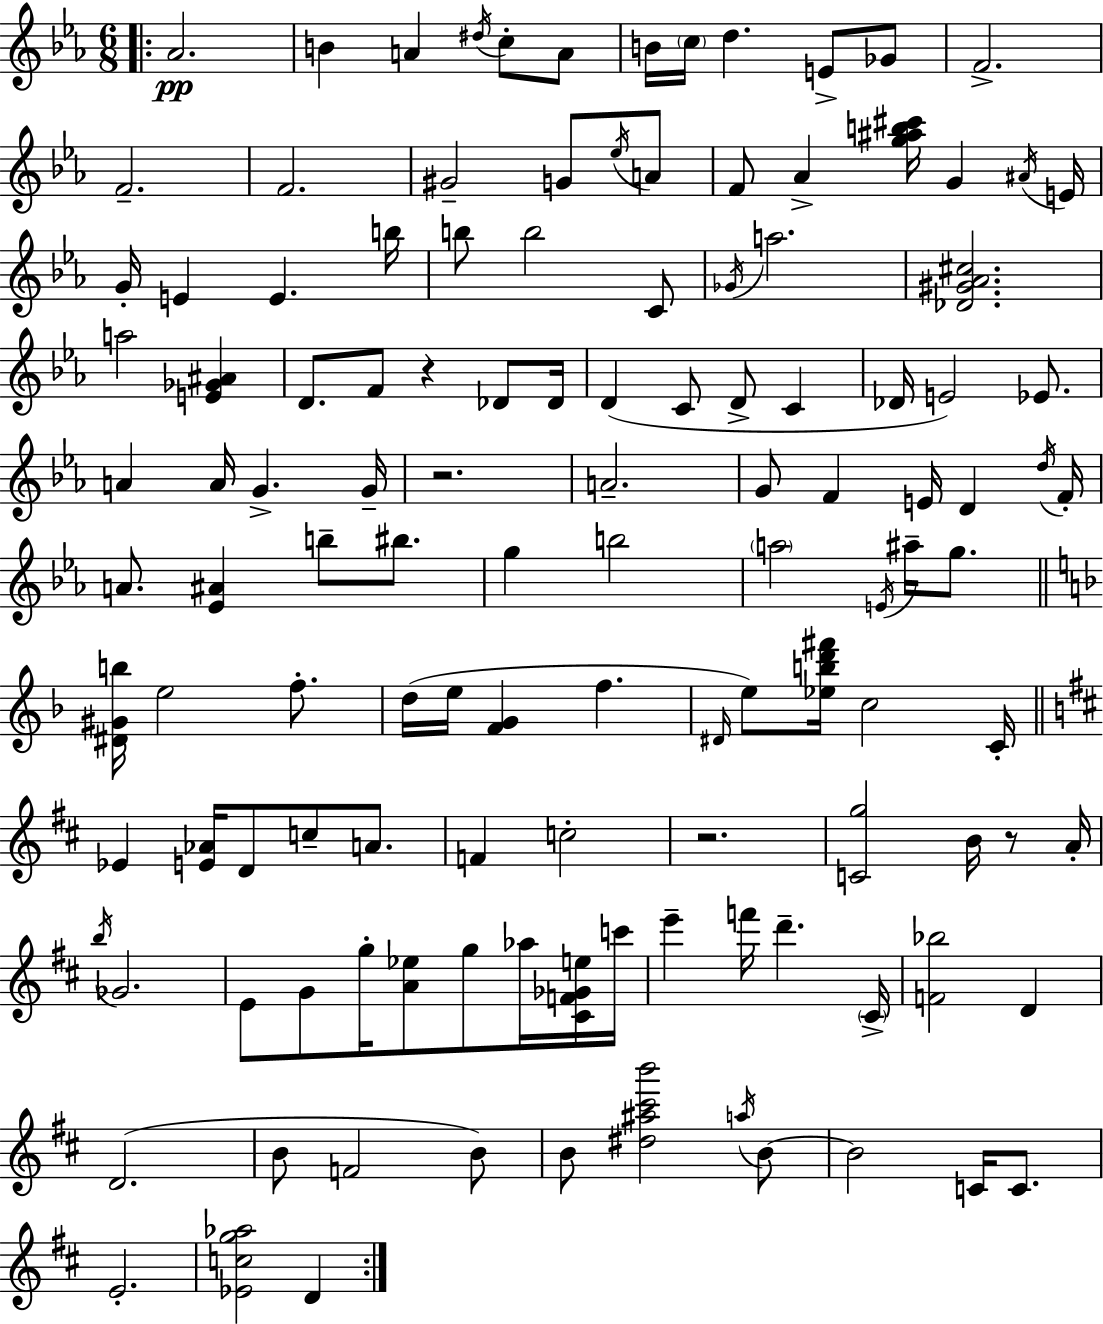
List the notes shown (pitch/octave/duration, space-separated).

Ab4/h. B4/q A4/q {D#5/s} C5/e A4/e B4/s C5/s D5/q. E4/e Gb4/e F4/h. F4/h. F4/h. G#4/h G4/e {Eb5/s} A4/e F4/e Ab4/q [G5,A#5,B5,C#6]/s G4/q {A#4/s} E4/s G4/s E4/q E4/q. B5/s B5/e B5/h C4/e {Gb4/s} A5/h. [Db4,G#4,Ab4,C#5]/h. A5/h [E4,Gb4,A#4]/q D4/e. F4/e R/q Db4/e Db4/s D4/q C4/e D4/e C4/q Db4/s E4/h Eb4/e. A4/q A4/s G4/q. G4/s R/h. A4/h. G4/e F4/q E4/s D4/q {D5/s} F4/s A4/e. [Eb4,A#4]/q B5/e B#5/e. G5/q B5/h A5/h {E4/s} A#5/s G5/e. [D#4,G#4,B5]/s E5/h F5/e. D5/s E5/s [F4,G4]/q F5/q. {D#4/s} E5/e [Eb5,B5,D6,F#6]/s C5/h C4/s Eb4/q [E4,Ab4]/s D4/e C5/e A4/e. F4/q C5/h R/h. [C4,G5]/h B4/s R/e A4/s {B5/s} Gb4/h. E4/e G4/e G5/s [A4,Eb5]/e G5/e Ab5/s [C#4,F4,Gb4,E5]/s C6/s E6/q F6/s D6/q. C#4/s [F4,Bb5]/h D4/q D4/h. B4/e F4/h B4/e B4/e [D#5,A#5,C#6,B6]/h {A5/s} B4/e B4/h C4/s C4/e. E4/h. [Eb4,C5,G5,Ab5]/h D4/q